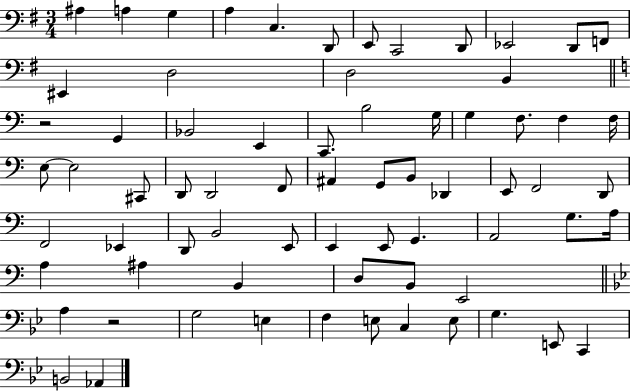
A#3/q A3/q G3/q A3/q C3/q. D2/e E2/e C2/h D2/e Eb2/h D2/e F2/e E#2/q D3/h D3/h B2/q R/h G2/q Bb2/h E2/q C2/e. B3/h G3/s G3/q F3/e. F3/q F3/s E3/e E3/h C#2/e D2/e D2/h F2/e A#2/q G2/e B2/e Db2/q E2/e F2/h D2/e F2/h Eb2/q D2/e B2/h E2/e E2/q E2/e G2/q. A2/h G3/e. A3/s A3/q A#3/q B2/q D3/e B2/e E2/h A3/q R/h G3/h E3/q F3/q E3/e C3/q E3/e G3/q. E2/e C2/q B2/h Ab2/q